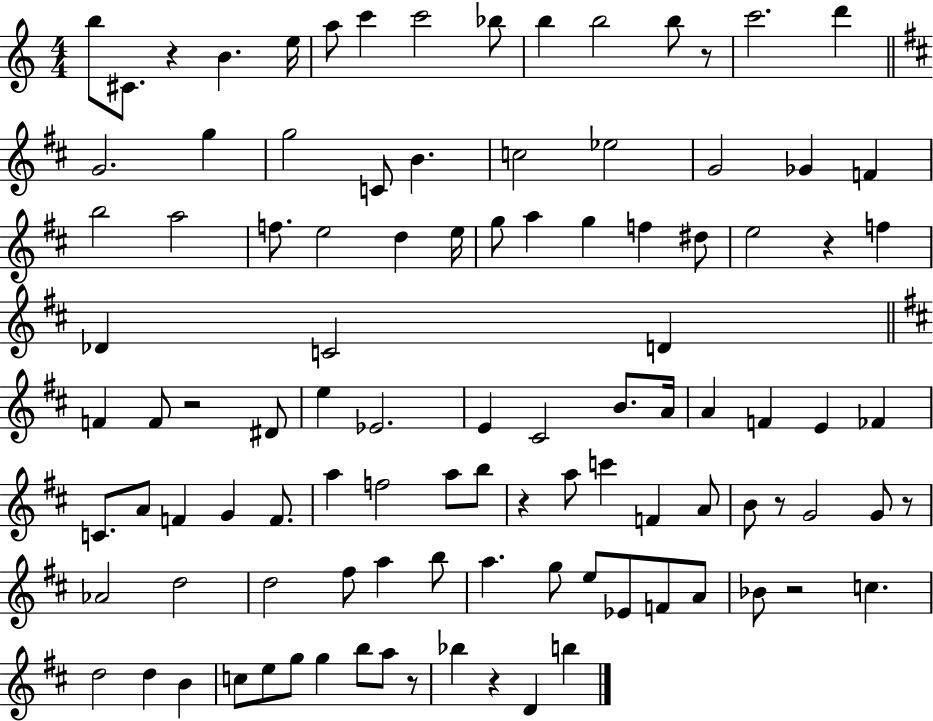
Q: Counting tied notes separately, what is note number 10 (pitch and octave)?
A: B5